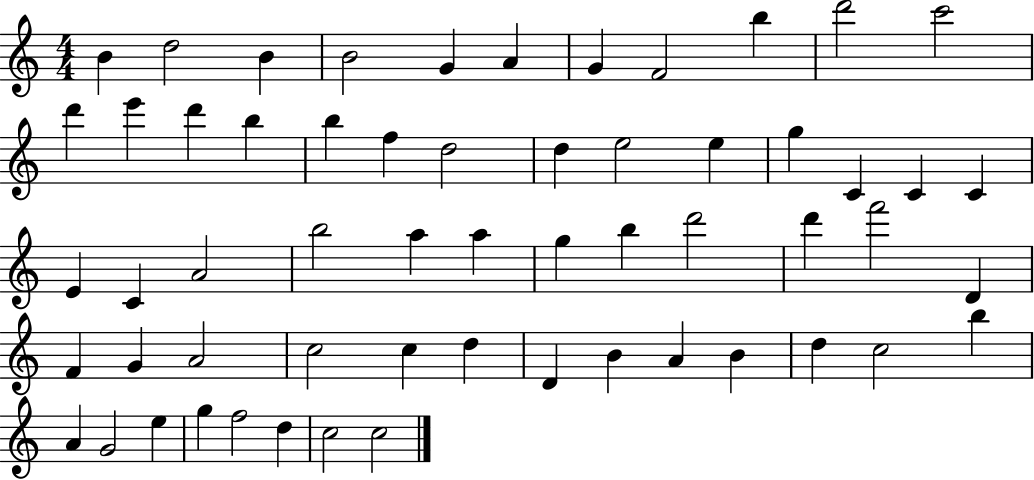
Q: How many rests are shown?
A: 0